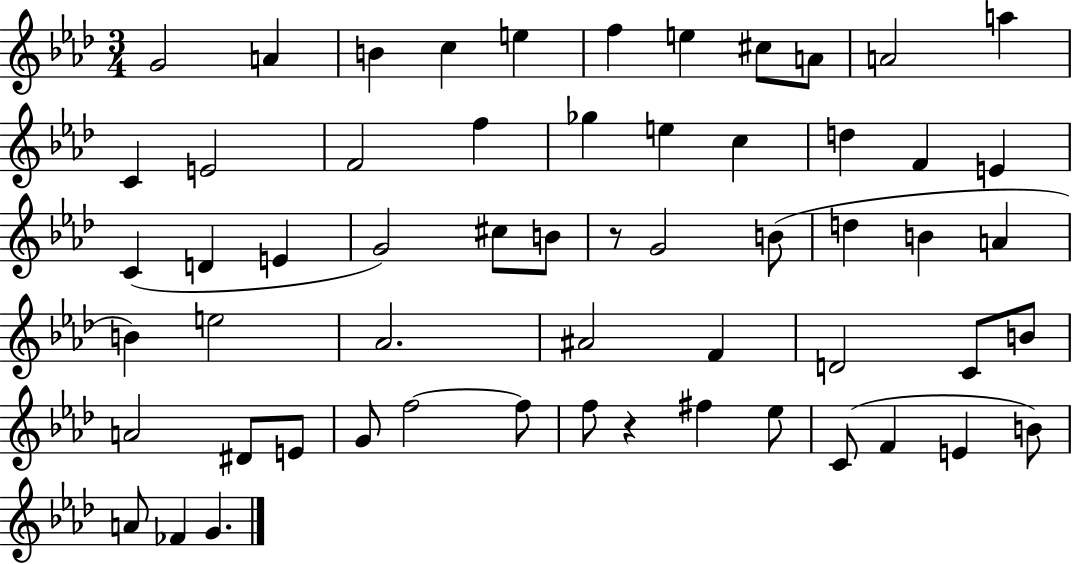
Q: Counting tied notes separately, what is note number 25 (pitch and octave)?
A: G4